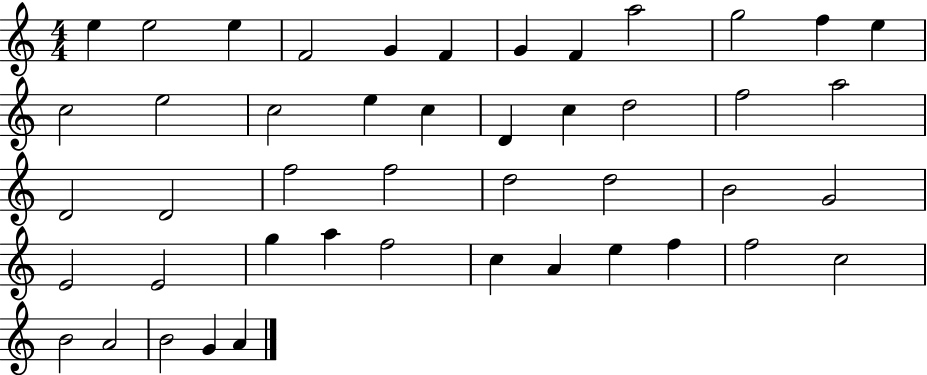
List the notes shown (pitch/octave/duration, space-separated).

E5/q E5/h E5/q F4/h G4/q F4/q G4/q F4/q A5/h G5/h F5/q E5/q C5/h E5/h C5/h E5/q C5/q D4/q C5/q D5/h F5/h A5/h D4/h D4/h F5/h F5/h D5/h D5/h B4/h G4/h E4/h E4/h G5/q A5/q F5/h C5/q A4/q E5/q F5/q F5/h C5/h B4/h A4/h B4/h G4/q A4/q